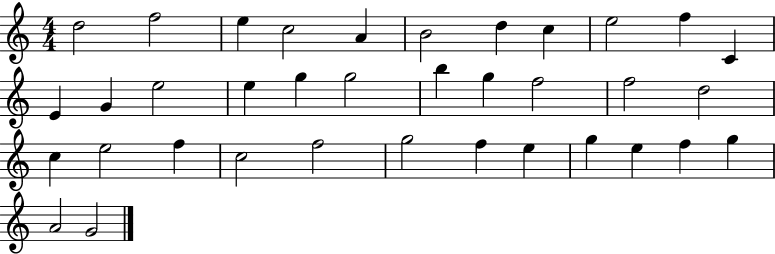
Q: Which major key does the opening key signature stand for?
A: C major